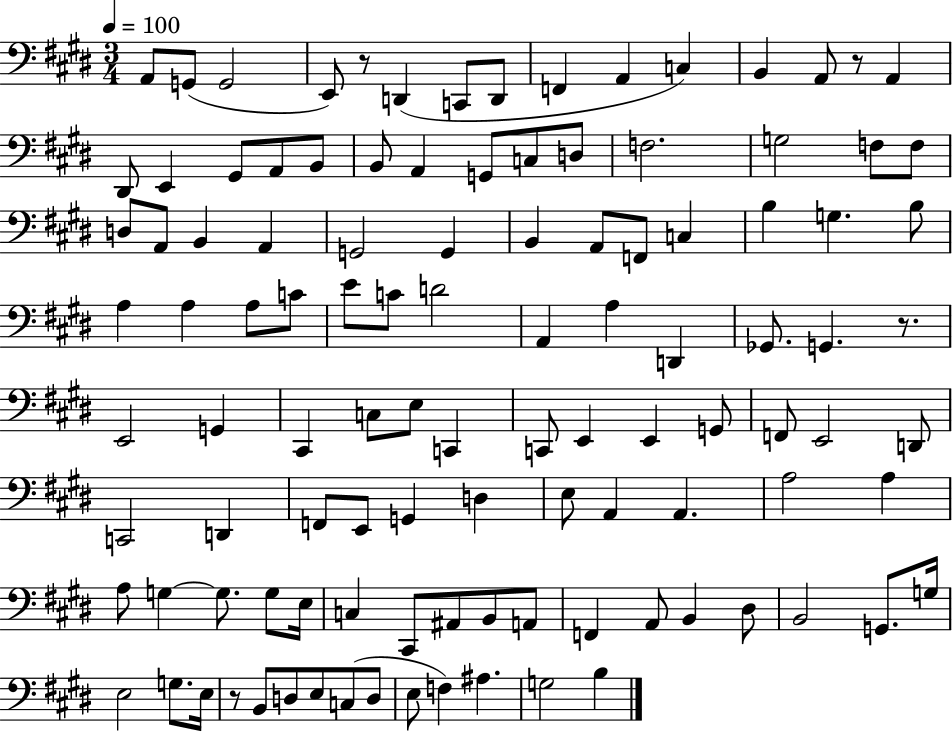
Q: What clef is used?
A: bass